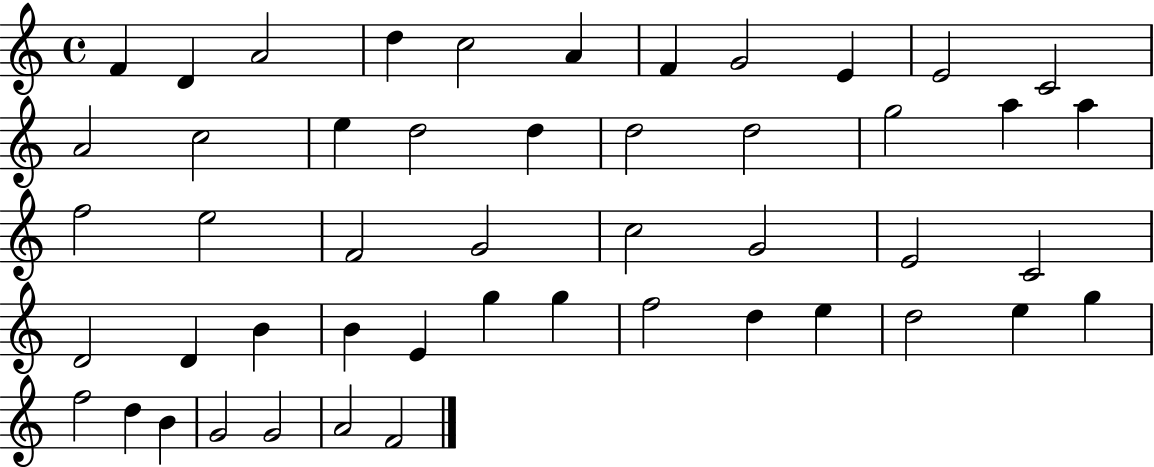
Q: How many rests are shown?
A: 0